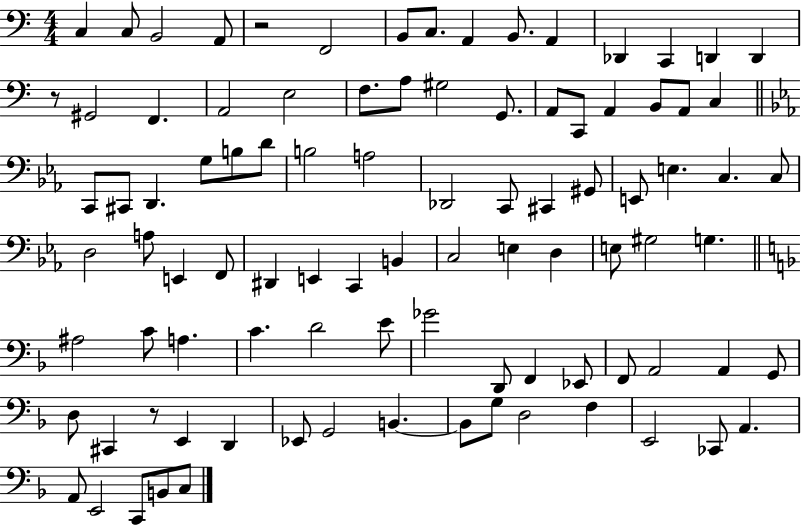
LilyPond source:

{
  \clef bass
  \numericTimeSignature
  \time 4/4
  \key c \major
  c4 c8 b,2 a,8 | r2 f,2 | b,8 c8. a,4 b,8. a,4 | des,4 c,4 d,4 d,4 | \break r8 gis,2 f,4. | a,2 e2 | f8. a8 gis2 g,8. | a,8 c,8 a,4 b,8 a,8 c4 | \break \bar "||" \break \key ees \major c,8 cis,8 d,4. g8 b8 d'8 | b2 a2 | des,2 c,8 cis,4 gis,8 | e,8 e4. c4. c8 | \break d2 a8 e,4 f,8 | dis,4 e,4 c,4 b,4 | c2 e4 d4 | e8 gis2 g4. | \break \bar "||" \break \key f \major ais2 c'8 a4. | c'4. d'2 e'8 | ges'2 d,8 f,4 ees,8 | f,8 a,2 a,4 g,8 | \break d8 cis,4 r8 e,4 d,4 | ees,8 g,2 b,4.~ | b,8 g8 d2 f4 | e,2 ces,8 a,4. | \break a,8 e,2 c,8 b,8 c8 | \bar "|."
}